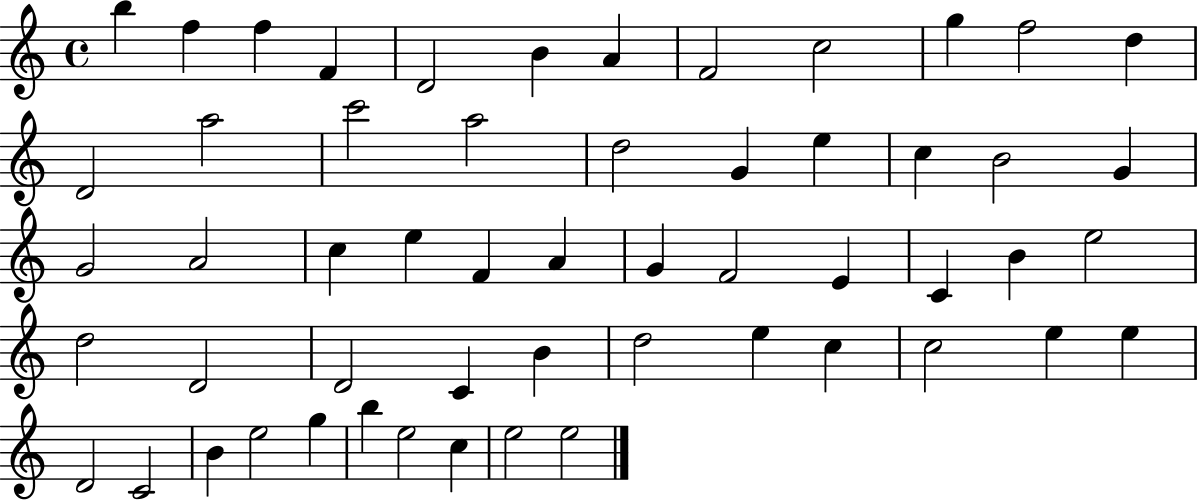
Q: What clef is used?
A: treble